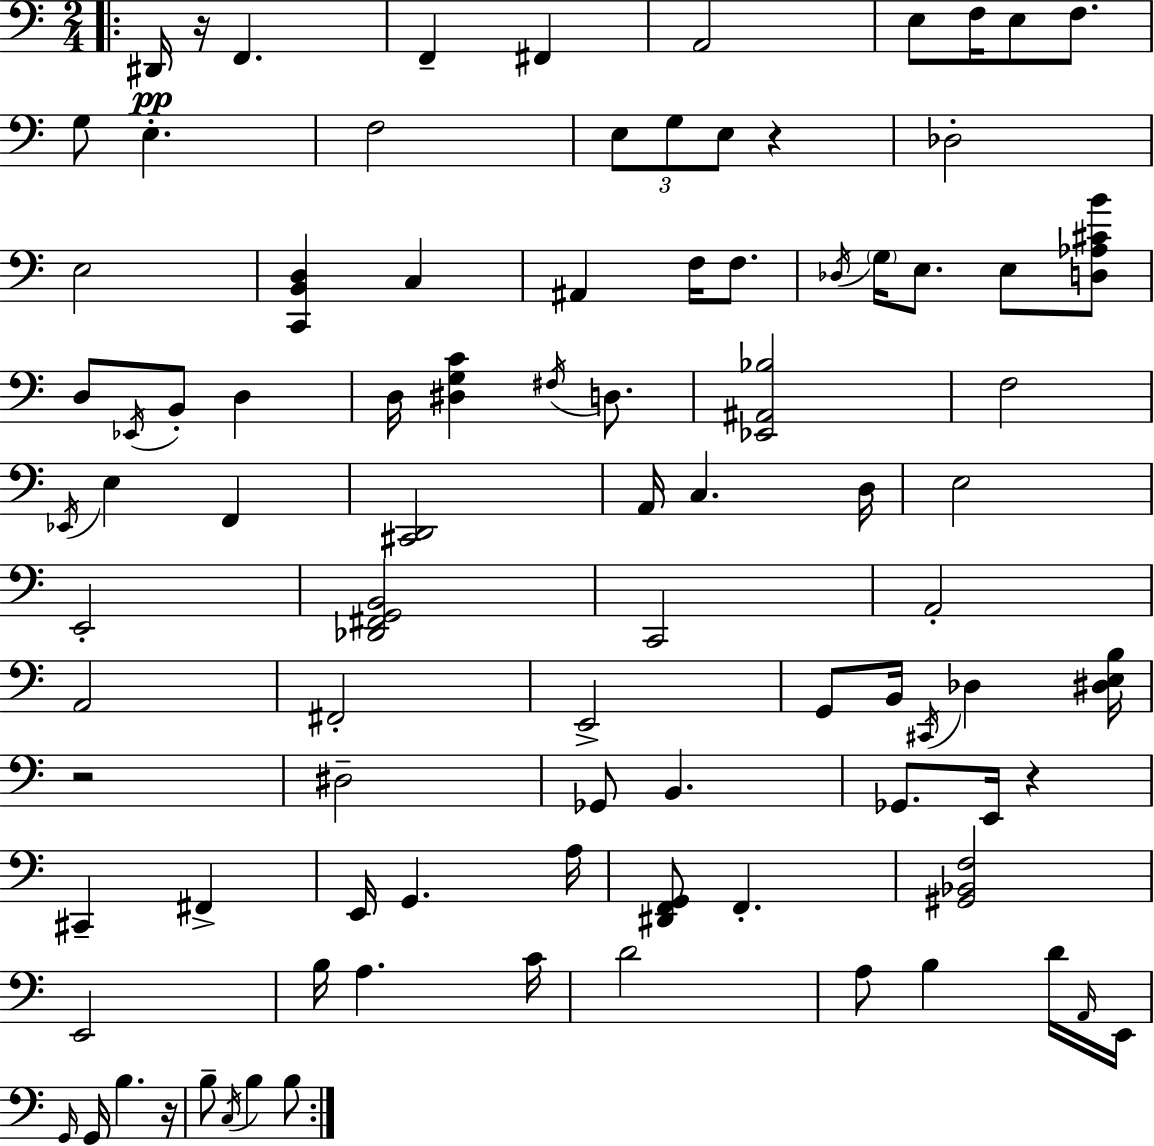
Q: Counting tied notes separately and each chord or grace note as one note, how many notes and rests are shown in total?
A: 92